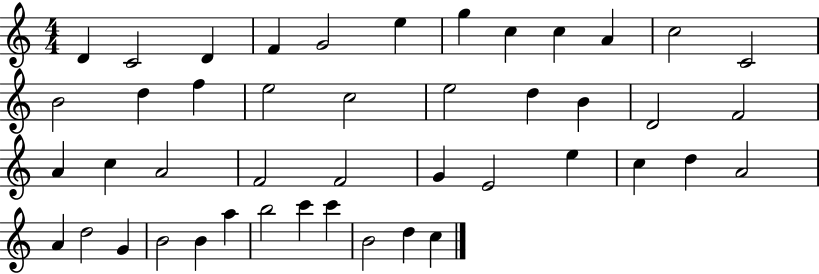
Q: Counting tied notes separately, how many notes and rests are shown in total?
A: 45